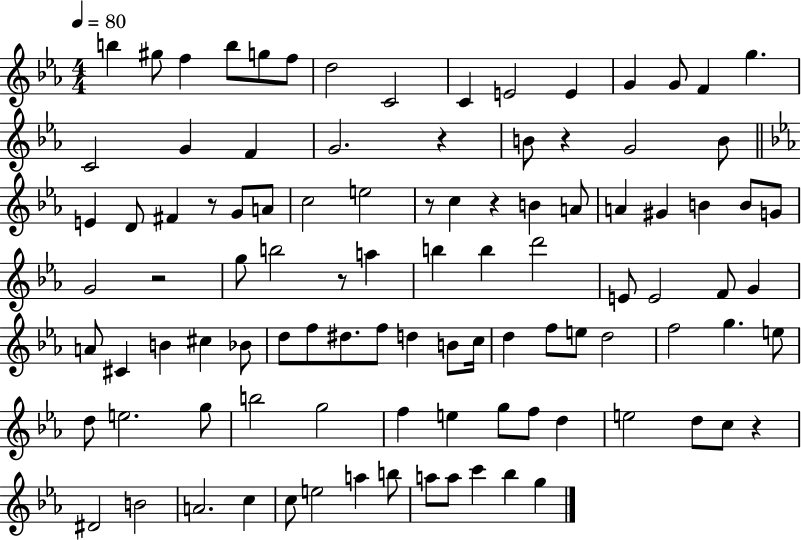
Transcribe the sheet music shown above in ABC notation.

X:1
T:
M:4/4
L:1/8
Q:1/4=80
K:Eb
=b2 ^g f2 =b =g f | d4 C4 | C2 =E4 =E2 | G2 G F2 g3 |
C4 G2 F2 | G6 z2 | =B z2 G4 =B ||
K:Eb
=E2 D ^F2 z G =A | c4 =e4 | z c2 z2 =B2 =A | =A2 ^G2 =B2 =B =G |
G4 z4 | g =b4 z =a2 | =b2 =b2 d'4 | =E =E4 F G2 |
=A ^C2 =B2 ^c2 _B | d f ^d3/2 f =d2 =B c/2 | d2 f =e d4 | f4 g3 =e |
d =e6 g | =b4 g4 | f2 =e2 g f d2 | =e4 d c z2 |
^D4 =B4 | =A6 c2 | c =e4 =a2 =b | =a =a c'2 b2 g2 |]